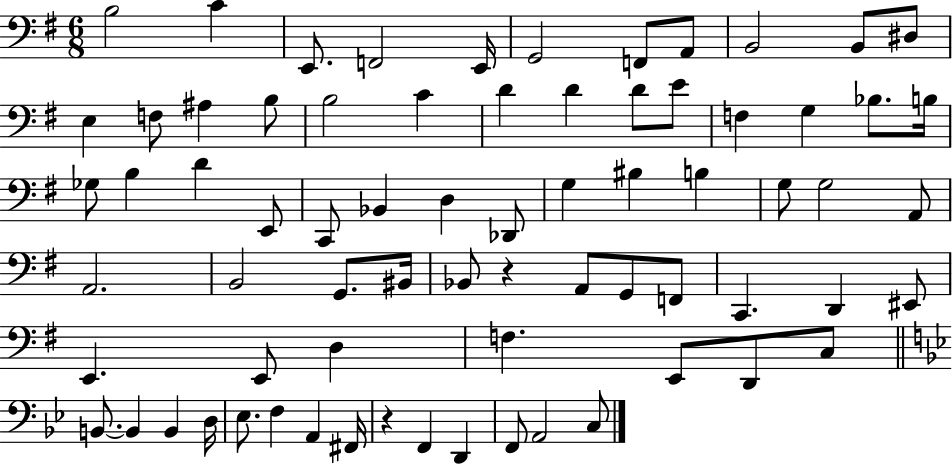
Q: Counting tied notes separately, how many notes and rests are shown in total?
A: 72